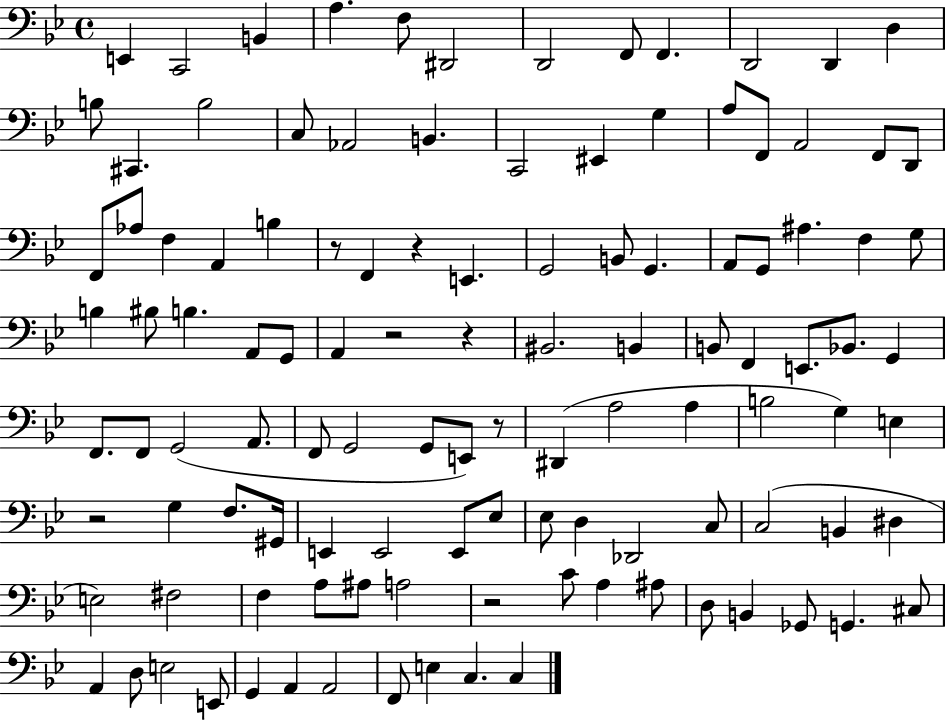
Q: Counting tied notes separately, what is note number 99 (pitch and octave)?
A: E3